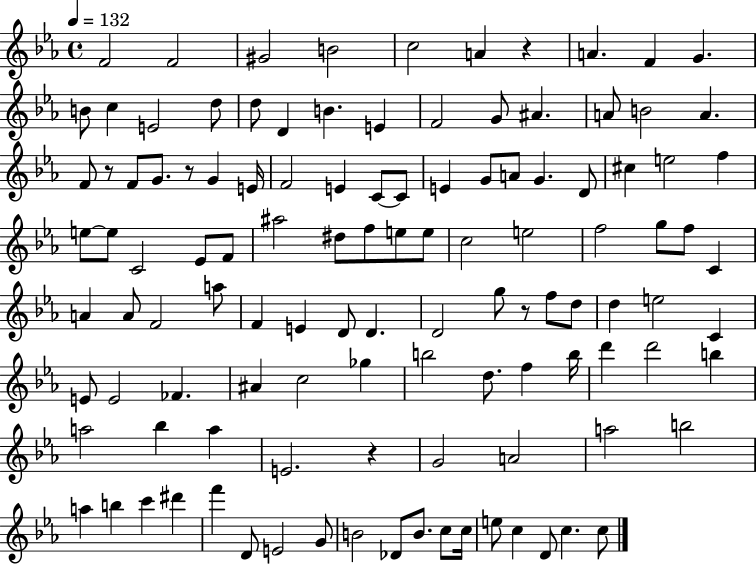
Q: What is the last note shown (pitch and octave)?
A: C5